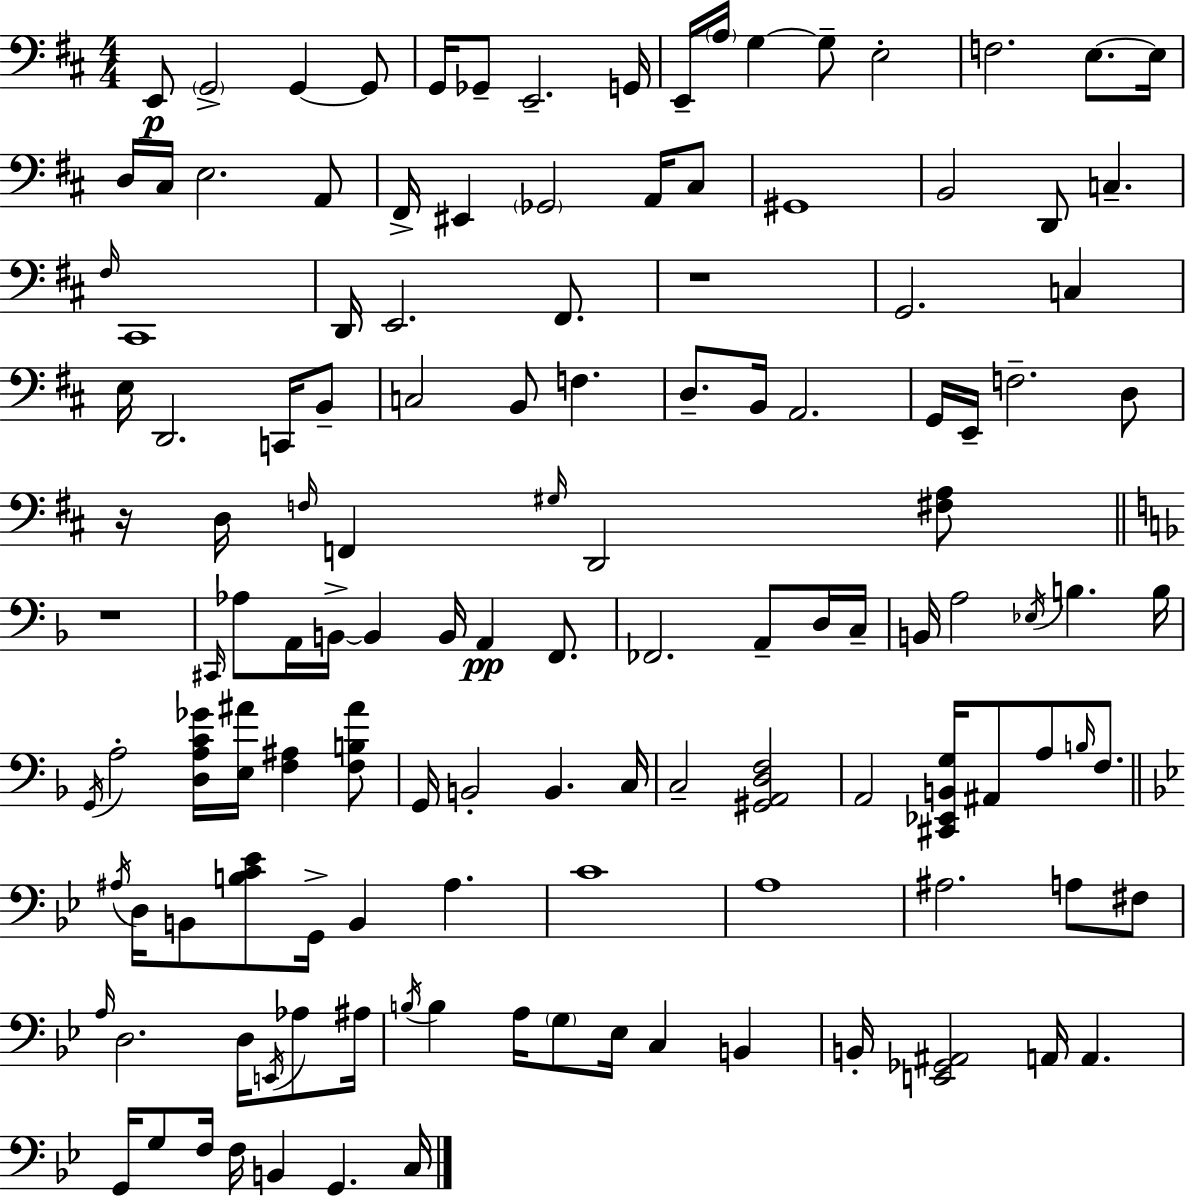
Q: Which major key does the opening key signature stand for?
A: D major